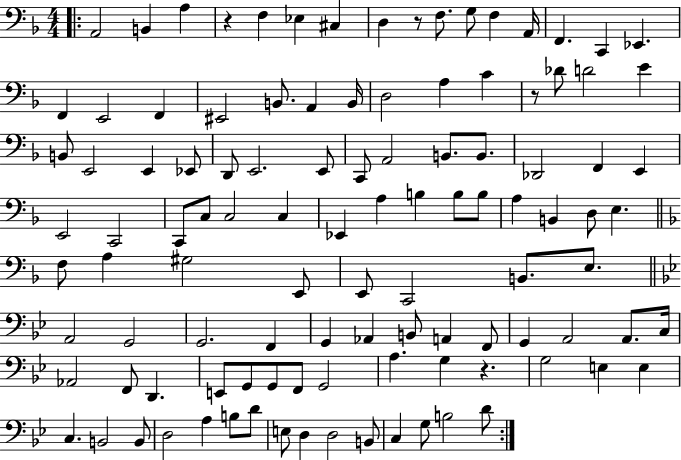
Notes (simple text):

A2/h B2/q A3/q R/q F3/q Eb3/q C#3/q D3/q R/e F3/e. G3/e F3/q A2/s F2/q. C2/q Eb2/q. F2/q E2/h F2/q E#2/h B2/e. A2/q B2/s D3/h A3/q C4/q R/e Db4/e D4/h E4/q B2/e E2/h E2/q Eb2/e D2/e E2/h. E2/e C2/e A2/h B2/e. B2/e. Db2/h F2/q E2/q E2/h C2/h C2/e C3/e C3/h C3/q Eb2/q A3/q B3/q B3/e B3/e A3/q B2/q D3/e E3/q. F3/e A3/q G#3/h E2/e E2/e C2/h B2/e. E3/e. A2/h G2/h G2/h. F2/q G2/q Ab2/q B2/e A2/q F2/e G2/q A2/h A2/e. C3/s Ab2/h F2/e D2/q. E2/e G2/e G2/e F2/e G2/h A3/q. G3/q R/q. G3/h E3/q E3/q C3/q. B2/h B2/e D3/h A3/q B3/e D4/e E3/e D3/q D3/h B2/e C3/q G3/e B3/h D4/e